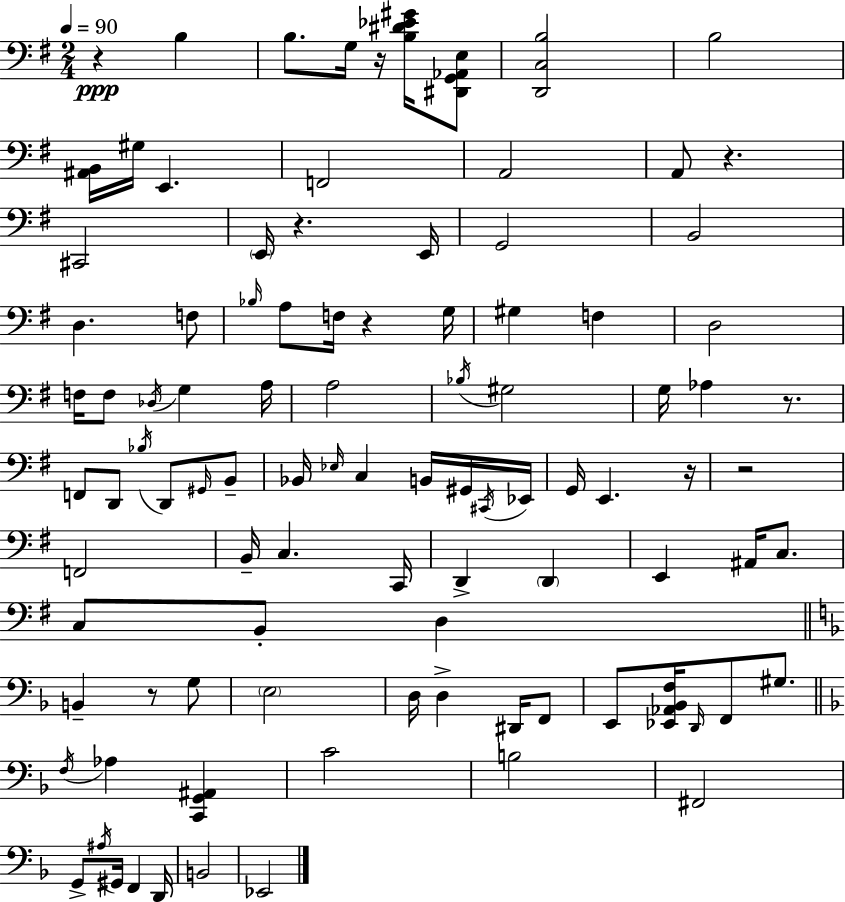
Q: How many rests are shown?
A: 9